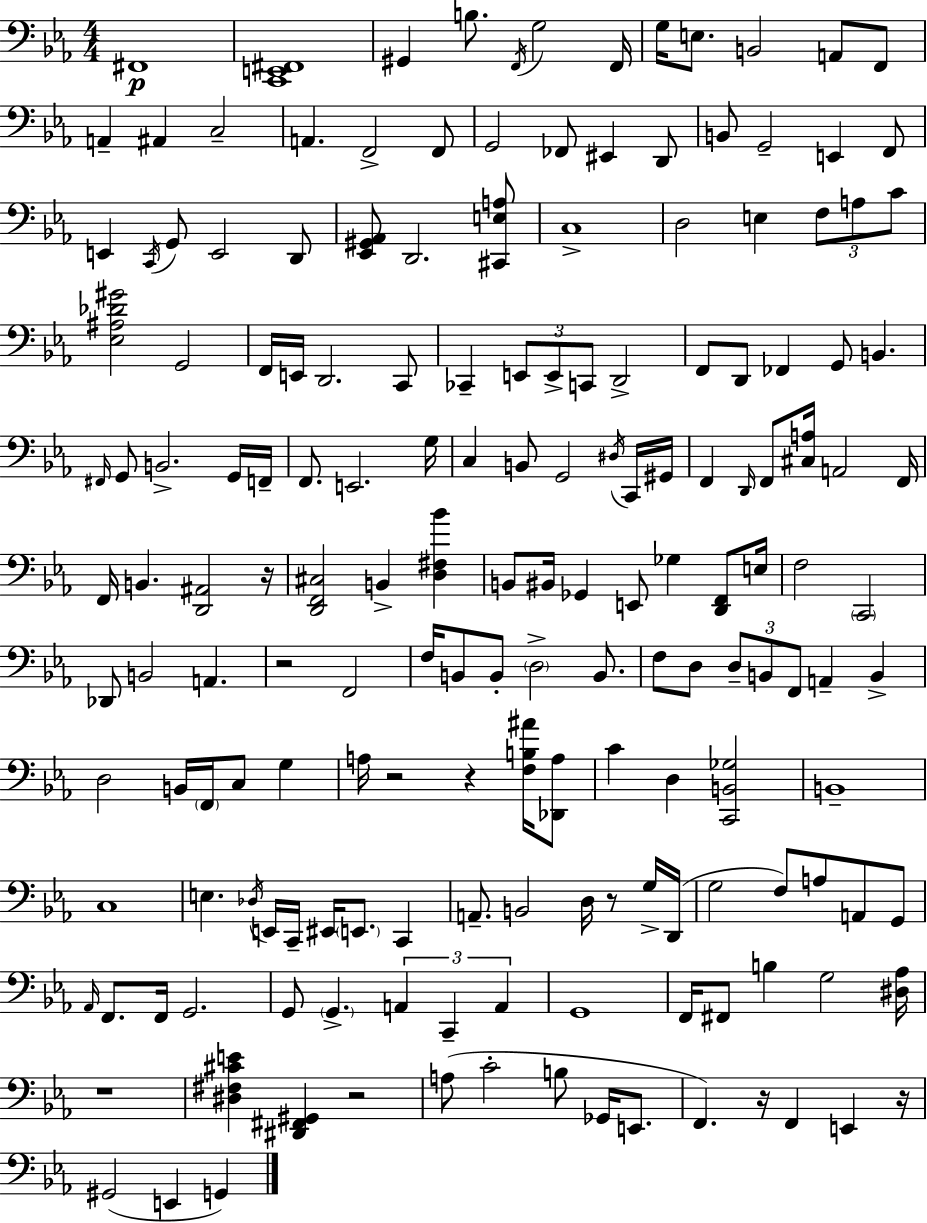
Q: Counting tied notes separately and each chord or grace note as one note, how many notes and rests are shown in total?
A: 174